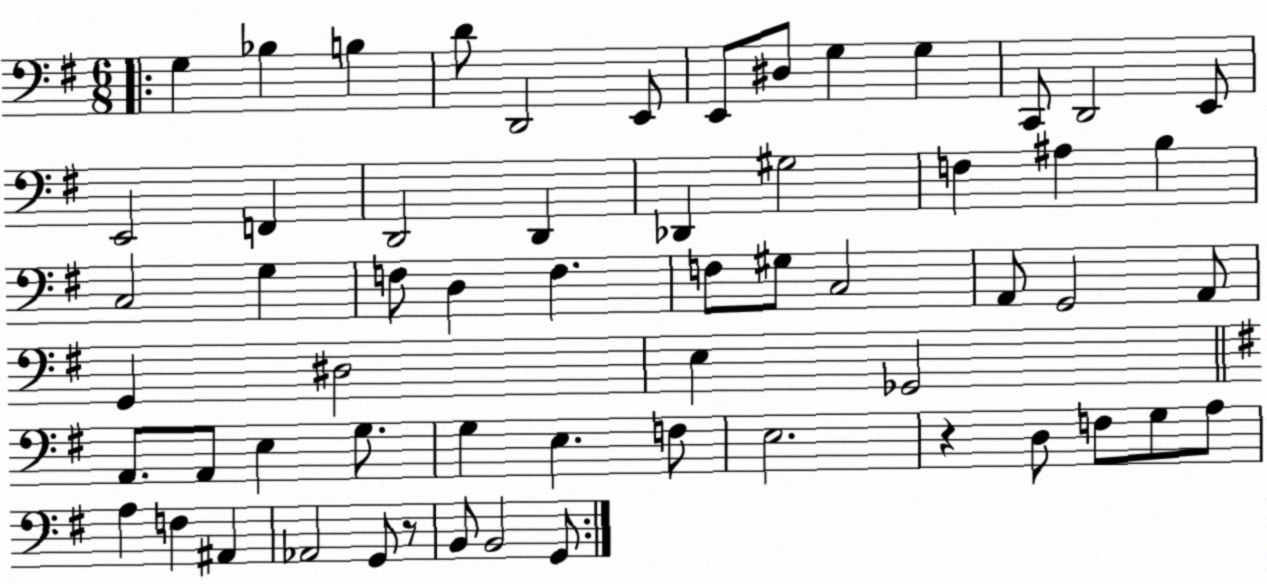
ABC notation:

X:1
T:
M:6/8
L:1/8
K:G clef=bass
|: G,2 _B,2 =B,2 | D D,,4 E,, | E,, ^D, G,2 G,2 | C,, D,,4 E,, |
E,,4 =F,,2 | D,,4 D,,2 | _D,,2 ^G,4 | =F,2 ^A,2 B,2 |
C,4 G,2 | =F, D,2 =F,3 | =F, ^G, C,4 | A,, G,,4 A,, |
G,,2 ^D,4 | E,2 _G,,4 ||
K:G clef=bass
A,,3/2 A,, E,2 G,3/2 | G,2 E,3 =F, | E,6 | z2 D, =F, G, A, |
A,2 =F,2 ^A,,2 | _A,,4 G,, z | B,, B,,4 G,, :|